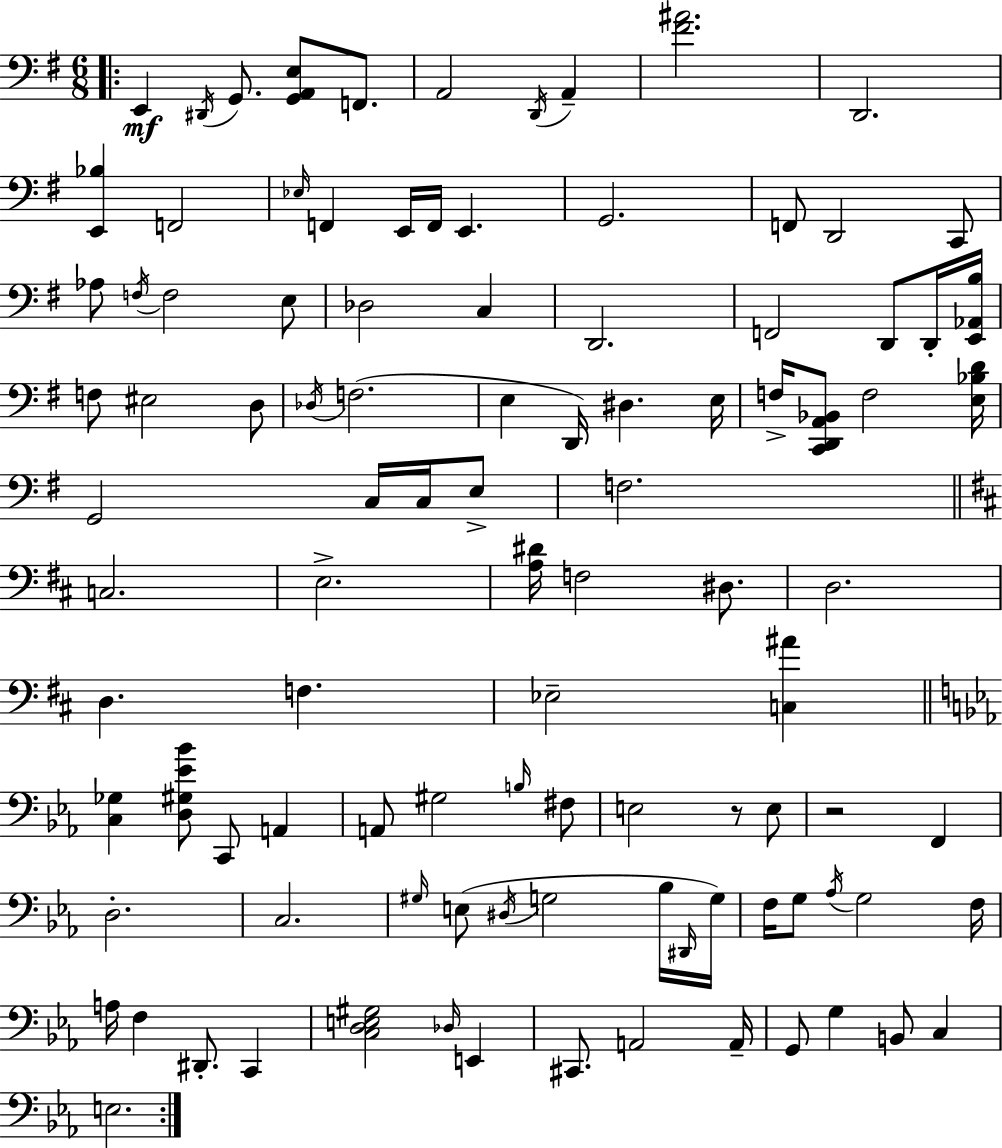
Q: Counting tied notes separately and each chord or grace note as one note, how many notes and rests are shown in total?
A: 102